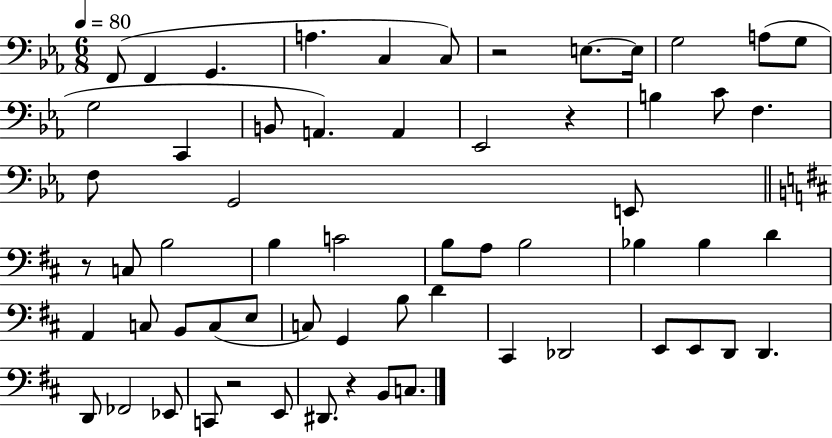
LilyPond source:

{
  \clef bass
  \numericTimeSignature
  \time 6/8
  \key ees \major
  \tempo 4 = 80
  f,8( f,4 g,4. | a4. c4 c8) | r2 e8.~ e16 | g2 a8( g8 | \break g2 c,4 | b,8 a,4.) a,4 | ees,2 r4 | b4 c'8 f4. | \break f8 g,2 e,8 | \bar "||" \break \key d \major r8 c8 b2 | b4 c'2 | b8 a8 b2 | bes4 bes4 d'4 | \break a,4 c8 b,8 c8( e8 | c8) g,4 b8 d'4 | cis,4 des,2 | e,8 e,8 d,8 d,4. | \break d,8 fes,2 ees,8 | c,8 r2 e,8 | dis,8. r4 b,8 c8. | \bar "|."
}